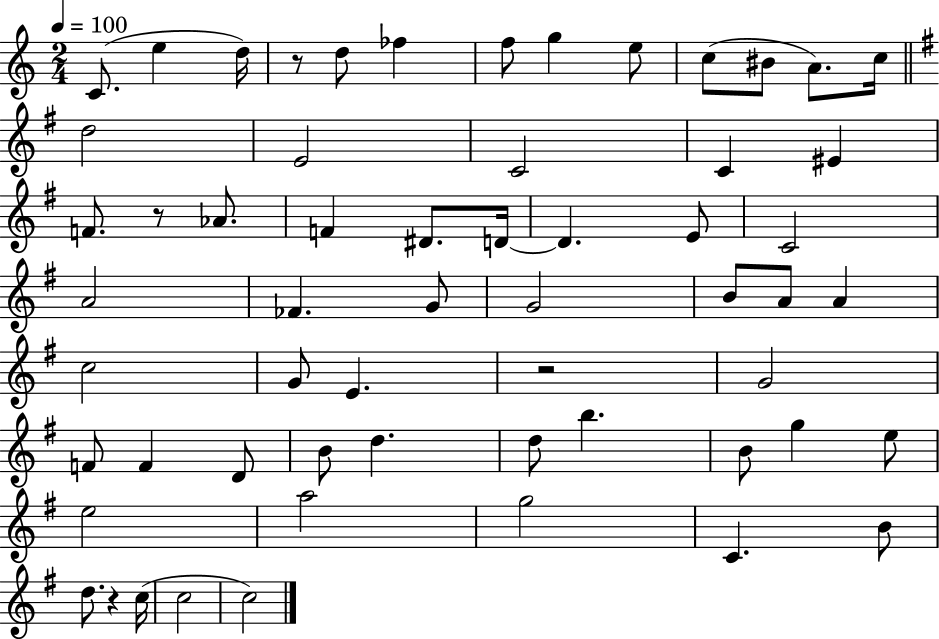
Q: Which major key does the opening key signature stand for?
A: C major